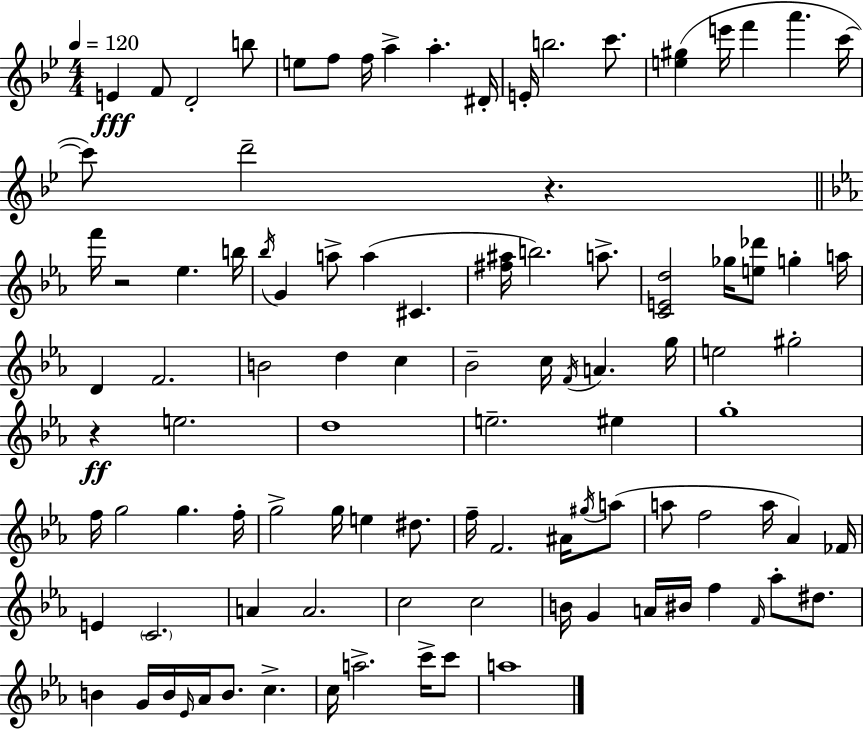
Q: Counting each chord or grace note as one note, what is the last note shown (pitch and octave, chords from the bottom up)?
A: A5